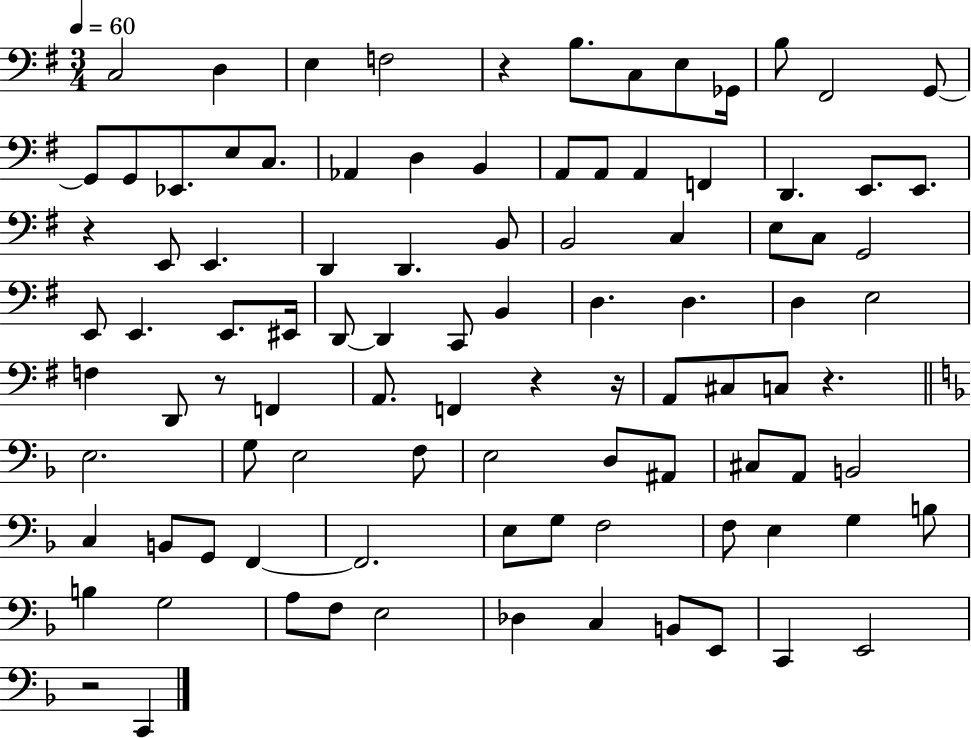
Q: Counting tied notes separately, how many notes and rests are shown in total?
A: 97